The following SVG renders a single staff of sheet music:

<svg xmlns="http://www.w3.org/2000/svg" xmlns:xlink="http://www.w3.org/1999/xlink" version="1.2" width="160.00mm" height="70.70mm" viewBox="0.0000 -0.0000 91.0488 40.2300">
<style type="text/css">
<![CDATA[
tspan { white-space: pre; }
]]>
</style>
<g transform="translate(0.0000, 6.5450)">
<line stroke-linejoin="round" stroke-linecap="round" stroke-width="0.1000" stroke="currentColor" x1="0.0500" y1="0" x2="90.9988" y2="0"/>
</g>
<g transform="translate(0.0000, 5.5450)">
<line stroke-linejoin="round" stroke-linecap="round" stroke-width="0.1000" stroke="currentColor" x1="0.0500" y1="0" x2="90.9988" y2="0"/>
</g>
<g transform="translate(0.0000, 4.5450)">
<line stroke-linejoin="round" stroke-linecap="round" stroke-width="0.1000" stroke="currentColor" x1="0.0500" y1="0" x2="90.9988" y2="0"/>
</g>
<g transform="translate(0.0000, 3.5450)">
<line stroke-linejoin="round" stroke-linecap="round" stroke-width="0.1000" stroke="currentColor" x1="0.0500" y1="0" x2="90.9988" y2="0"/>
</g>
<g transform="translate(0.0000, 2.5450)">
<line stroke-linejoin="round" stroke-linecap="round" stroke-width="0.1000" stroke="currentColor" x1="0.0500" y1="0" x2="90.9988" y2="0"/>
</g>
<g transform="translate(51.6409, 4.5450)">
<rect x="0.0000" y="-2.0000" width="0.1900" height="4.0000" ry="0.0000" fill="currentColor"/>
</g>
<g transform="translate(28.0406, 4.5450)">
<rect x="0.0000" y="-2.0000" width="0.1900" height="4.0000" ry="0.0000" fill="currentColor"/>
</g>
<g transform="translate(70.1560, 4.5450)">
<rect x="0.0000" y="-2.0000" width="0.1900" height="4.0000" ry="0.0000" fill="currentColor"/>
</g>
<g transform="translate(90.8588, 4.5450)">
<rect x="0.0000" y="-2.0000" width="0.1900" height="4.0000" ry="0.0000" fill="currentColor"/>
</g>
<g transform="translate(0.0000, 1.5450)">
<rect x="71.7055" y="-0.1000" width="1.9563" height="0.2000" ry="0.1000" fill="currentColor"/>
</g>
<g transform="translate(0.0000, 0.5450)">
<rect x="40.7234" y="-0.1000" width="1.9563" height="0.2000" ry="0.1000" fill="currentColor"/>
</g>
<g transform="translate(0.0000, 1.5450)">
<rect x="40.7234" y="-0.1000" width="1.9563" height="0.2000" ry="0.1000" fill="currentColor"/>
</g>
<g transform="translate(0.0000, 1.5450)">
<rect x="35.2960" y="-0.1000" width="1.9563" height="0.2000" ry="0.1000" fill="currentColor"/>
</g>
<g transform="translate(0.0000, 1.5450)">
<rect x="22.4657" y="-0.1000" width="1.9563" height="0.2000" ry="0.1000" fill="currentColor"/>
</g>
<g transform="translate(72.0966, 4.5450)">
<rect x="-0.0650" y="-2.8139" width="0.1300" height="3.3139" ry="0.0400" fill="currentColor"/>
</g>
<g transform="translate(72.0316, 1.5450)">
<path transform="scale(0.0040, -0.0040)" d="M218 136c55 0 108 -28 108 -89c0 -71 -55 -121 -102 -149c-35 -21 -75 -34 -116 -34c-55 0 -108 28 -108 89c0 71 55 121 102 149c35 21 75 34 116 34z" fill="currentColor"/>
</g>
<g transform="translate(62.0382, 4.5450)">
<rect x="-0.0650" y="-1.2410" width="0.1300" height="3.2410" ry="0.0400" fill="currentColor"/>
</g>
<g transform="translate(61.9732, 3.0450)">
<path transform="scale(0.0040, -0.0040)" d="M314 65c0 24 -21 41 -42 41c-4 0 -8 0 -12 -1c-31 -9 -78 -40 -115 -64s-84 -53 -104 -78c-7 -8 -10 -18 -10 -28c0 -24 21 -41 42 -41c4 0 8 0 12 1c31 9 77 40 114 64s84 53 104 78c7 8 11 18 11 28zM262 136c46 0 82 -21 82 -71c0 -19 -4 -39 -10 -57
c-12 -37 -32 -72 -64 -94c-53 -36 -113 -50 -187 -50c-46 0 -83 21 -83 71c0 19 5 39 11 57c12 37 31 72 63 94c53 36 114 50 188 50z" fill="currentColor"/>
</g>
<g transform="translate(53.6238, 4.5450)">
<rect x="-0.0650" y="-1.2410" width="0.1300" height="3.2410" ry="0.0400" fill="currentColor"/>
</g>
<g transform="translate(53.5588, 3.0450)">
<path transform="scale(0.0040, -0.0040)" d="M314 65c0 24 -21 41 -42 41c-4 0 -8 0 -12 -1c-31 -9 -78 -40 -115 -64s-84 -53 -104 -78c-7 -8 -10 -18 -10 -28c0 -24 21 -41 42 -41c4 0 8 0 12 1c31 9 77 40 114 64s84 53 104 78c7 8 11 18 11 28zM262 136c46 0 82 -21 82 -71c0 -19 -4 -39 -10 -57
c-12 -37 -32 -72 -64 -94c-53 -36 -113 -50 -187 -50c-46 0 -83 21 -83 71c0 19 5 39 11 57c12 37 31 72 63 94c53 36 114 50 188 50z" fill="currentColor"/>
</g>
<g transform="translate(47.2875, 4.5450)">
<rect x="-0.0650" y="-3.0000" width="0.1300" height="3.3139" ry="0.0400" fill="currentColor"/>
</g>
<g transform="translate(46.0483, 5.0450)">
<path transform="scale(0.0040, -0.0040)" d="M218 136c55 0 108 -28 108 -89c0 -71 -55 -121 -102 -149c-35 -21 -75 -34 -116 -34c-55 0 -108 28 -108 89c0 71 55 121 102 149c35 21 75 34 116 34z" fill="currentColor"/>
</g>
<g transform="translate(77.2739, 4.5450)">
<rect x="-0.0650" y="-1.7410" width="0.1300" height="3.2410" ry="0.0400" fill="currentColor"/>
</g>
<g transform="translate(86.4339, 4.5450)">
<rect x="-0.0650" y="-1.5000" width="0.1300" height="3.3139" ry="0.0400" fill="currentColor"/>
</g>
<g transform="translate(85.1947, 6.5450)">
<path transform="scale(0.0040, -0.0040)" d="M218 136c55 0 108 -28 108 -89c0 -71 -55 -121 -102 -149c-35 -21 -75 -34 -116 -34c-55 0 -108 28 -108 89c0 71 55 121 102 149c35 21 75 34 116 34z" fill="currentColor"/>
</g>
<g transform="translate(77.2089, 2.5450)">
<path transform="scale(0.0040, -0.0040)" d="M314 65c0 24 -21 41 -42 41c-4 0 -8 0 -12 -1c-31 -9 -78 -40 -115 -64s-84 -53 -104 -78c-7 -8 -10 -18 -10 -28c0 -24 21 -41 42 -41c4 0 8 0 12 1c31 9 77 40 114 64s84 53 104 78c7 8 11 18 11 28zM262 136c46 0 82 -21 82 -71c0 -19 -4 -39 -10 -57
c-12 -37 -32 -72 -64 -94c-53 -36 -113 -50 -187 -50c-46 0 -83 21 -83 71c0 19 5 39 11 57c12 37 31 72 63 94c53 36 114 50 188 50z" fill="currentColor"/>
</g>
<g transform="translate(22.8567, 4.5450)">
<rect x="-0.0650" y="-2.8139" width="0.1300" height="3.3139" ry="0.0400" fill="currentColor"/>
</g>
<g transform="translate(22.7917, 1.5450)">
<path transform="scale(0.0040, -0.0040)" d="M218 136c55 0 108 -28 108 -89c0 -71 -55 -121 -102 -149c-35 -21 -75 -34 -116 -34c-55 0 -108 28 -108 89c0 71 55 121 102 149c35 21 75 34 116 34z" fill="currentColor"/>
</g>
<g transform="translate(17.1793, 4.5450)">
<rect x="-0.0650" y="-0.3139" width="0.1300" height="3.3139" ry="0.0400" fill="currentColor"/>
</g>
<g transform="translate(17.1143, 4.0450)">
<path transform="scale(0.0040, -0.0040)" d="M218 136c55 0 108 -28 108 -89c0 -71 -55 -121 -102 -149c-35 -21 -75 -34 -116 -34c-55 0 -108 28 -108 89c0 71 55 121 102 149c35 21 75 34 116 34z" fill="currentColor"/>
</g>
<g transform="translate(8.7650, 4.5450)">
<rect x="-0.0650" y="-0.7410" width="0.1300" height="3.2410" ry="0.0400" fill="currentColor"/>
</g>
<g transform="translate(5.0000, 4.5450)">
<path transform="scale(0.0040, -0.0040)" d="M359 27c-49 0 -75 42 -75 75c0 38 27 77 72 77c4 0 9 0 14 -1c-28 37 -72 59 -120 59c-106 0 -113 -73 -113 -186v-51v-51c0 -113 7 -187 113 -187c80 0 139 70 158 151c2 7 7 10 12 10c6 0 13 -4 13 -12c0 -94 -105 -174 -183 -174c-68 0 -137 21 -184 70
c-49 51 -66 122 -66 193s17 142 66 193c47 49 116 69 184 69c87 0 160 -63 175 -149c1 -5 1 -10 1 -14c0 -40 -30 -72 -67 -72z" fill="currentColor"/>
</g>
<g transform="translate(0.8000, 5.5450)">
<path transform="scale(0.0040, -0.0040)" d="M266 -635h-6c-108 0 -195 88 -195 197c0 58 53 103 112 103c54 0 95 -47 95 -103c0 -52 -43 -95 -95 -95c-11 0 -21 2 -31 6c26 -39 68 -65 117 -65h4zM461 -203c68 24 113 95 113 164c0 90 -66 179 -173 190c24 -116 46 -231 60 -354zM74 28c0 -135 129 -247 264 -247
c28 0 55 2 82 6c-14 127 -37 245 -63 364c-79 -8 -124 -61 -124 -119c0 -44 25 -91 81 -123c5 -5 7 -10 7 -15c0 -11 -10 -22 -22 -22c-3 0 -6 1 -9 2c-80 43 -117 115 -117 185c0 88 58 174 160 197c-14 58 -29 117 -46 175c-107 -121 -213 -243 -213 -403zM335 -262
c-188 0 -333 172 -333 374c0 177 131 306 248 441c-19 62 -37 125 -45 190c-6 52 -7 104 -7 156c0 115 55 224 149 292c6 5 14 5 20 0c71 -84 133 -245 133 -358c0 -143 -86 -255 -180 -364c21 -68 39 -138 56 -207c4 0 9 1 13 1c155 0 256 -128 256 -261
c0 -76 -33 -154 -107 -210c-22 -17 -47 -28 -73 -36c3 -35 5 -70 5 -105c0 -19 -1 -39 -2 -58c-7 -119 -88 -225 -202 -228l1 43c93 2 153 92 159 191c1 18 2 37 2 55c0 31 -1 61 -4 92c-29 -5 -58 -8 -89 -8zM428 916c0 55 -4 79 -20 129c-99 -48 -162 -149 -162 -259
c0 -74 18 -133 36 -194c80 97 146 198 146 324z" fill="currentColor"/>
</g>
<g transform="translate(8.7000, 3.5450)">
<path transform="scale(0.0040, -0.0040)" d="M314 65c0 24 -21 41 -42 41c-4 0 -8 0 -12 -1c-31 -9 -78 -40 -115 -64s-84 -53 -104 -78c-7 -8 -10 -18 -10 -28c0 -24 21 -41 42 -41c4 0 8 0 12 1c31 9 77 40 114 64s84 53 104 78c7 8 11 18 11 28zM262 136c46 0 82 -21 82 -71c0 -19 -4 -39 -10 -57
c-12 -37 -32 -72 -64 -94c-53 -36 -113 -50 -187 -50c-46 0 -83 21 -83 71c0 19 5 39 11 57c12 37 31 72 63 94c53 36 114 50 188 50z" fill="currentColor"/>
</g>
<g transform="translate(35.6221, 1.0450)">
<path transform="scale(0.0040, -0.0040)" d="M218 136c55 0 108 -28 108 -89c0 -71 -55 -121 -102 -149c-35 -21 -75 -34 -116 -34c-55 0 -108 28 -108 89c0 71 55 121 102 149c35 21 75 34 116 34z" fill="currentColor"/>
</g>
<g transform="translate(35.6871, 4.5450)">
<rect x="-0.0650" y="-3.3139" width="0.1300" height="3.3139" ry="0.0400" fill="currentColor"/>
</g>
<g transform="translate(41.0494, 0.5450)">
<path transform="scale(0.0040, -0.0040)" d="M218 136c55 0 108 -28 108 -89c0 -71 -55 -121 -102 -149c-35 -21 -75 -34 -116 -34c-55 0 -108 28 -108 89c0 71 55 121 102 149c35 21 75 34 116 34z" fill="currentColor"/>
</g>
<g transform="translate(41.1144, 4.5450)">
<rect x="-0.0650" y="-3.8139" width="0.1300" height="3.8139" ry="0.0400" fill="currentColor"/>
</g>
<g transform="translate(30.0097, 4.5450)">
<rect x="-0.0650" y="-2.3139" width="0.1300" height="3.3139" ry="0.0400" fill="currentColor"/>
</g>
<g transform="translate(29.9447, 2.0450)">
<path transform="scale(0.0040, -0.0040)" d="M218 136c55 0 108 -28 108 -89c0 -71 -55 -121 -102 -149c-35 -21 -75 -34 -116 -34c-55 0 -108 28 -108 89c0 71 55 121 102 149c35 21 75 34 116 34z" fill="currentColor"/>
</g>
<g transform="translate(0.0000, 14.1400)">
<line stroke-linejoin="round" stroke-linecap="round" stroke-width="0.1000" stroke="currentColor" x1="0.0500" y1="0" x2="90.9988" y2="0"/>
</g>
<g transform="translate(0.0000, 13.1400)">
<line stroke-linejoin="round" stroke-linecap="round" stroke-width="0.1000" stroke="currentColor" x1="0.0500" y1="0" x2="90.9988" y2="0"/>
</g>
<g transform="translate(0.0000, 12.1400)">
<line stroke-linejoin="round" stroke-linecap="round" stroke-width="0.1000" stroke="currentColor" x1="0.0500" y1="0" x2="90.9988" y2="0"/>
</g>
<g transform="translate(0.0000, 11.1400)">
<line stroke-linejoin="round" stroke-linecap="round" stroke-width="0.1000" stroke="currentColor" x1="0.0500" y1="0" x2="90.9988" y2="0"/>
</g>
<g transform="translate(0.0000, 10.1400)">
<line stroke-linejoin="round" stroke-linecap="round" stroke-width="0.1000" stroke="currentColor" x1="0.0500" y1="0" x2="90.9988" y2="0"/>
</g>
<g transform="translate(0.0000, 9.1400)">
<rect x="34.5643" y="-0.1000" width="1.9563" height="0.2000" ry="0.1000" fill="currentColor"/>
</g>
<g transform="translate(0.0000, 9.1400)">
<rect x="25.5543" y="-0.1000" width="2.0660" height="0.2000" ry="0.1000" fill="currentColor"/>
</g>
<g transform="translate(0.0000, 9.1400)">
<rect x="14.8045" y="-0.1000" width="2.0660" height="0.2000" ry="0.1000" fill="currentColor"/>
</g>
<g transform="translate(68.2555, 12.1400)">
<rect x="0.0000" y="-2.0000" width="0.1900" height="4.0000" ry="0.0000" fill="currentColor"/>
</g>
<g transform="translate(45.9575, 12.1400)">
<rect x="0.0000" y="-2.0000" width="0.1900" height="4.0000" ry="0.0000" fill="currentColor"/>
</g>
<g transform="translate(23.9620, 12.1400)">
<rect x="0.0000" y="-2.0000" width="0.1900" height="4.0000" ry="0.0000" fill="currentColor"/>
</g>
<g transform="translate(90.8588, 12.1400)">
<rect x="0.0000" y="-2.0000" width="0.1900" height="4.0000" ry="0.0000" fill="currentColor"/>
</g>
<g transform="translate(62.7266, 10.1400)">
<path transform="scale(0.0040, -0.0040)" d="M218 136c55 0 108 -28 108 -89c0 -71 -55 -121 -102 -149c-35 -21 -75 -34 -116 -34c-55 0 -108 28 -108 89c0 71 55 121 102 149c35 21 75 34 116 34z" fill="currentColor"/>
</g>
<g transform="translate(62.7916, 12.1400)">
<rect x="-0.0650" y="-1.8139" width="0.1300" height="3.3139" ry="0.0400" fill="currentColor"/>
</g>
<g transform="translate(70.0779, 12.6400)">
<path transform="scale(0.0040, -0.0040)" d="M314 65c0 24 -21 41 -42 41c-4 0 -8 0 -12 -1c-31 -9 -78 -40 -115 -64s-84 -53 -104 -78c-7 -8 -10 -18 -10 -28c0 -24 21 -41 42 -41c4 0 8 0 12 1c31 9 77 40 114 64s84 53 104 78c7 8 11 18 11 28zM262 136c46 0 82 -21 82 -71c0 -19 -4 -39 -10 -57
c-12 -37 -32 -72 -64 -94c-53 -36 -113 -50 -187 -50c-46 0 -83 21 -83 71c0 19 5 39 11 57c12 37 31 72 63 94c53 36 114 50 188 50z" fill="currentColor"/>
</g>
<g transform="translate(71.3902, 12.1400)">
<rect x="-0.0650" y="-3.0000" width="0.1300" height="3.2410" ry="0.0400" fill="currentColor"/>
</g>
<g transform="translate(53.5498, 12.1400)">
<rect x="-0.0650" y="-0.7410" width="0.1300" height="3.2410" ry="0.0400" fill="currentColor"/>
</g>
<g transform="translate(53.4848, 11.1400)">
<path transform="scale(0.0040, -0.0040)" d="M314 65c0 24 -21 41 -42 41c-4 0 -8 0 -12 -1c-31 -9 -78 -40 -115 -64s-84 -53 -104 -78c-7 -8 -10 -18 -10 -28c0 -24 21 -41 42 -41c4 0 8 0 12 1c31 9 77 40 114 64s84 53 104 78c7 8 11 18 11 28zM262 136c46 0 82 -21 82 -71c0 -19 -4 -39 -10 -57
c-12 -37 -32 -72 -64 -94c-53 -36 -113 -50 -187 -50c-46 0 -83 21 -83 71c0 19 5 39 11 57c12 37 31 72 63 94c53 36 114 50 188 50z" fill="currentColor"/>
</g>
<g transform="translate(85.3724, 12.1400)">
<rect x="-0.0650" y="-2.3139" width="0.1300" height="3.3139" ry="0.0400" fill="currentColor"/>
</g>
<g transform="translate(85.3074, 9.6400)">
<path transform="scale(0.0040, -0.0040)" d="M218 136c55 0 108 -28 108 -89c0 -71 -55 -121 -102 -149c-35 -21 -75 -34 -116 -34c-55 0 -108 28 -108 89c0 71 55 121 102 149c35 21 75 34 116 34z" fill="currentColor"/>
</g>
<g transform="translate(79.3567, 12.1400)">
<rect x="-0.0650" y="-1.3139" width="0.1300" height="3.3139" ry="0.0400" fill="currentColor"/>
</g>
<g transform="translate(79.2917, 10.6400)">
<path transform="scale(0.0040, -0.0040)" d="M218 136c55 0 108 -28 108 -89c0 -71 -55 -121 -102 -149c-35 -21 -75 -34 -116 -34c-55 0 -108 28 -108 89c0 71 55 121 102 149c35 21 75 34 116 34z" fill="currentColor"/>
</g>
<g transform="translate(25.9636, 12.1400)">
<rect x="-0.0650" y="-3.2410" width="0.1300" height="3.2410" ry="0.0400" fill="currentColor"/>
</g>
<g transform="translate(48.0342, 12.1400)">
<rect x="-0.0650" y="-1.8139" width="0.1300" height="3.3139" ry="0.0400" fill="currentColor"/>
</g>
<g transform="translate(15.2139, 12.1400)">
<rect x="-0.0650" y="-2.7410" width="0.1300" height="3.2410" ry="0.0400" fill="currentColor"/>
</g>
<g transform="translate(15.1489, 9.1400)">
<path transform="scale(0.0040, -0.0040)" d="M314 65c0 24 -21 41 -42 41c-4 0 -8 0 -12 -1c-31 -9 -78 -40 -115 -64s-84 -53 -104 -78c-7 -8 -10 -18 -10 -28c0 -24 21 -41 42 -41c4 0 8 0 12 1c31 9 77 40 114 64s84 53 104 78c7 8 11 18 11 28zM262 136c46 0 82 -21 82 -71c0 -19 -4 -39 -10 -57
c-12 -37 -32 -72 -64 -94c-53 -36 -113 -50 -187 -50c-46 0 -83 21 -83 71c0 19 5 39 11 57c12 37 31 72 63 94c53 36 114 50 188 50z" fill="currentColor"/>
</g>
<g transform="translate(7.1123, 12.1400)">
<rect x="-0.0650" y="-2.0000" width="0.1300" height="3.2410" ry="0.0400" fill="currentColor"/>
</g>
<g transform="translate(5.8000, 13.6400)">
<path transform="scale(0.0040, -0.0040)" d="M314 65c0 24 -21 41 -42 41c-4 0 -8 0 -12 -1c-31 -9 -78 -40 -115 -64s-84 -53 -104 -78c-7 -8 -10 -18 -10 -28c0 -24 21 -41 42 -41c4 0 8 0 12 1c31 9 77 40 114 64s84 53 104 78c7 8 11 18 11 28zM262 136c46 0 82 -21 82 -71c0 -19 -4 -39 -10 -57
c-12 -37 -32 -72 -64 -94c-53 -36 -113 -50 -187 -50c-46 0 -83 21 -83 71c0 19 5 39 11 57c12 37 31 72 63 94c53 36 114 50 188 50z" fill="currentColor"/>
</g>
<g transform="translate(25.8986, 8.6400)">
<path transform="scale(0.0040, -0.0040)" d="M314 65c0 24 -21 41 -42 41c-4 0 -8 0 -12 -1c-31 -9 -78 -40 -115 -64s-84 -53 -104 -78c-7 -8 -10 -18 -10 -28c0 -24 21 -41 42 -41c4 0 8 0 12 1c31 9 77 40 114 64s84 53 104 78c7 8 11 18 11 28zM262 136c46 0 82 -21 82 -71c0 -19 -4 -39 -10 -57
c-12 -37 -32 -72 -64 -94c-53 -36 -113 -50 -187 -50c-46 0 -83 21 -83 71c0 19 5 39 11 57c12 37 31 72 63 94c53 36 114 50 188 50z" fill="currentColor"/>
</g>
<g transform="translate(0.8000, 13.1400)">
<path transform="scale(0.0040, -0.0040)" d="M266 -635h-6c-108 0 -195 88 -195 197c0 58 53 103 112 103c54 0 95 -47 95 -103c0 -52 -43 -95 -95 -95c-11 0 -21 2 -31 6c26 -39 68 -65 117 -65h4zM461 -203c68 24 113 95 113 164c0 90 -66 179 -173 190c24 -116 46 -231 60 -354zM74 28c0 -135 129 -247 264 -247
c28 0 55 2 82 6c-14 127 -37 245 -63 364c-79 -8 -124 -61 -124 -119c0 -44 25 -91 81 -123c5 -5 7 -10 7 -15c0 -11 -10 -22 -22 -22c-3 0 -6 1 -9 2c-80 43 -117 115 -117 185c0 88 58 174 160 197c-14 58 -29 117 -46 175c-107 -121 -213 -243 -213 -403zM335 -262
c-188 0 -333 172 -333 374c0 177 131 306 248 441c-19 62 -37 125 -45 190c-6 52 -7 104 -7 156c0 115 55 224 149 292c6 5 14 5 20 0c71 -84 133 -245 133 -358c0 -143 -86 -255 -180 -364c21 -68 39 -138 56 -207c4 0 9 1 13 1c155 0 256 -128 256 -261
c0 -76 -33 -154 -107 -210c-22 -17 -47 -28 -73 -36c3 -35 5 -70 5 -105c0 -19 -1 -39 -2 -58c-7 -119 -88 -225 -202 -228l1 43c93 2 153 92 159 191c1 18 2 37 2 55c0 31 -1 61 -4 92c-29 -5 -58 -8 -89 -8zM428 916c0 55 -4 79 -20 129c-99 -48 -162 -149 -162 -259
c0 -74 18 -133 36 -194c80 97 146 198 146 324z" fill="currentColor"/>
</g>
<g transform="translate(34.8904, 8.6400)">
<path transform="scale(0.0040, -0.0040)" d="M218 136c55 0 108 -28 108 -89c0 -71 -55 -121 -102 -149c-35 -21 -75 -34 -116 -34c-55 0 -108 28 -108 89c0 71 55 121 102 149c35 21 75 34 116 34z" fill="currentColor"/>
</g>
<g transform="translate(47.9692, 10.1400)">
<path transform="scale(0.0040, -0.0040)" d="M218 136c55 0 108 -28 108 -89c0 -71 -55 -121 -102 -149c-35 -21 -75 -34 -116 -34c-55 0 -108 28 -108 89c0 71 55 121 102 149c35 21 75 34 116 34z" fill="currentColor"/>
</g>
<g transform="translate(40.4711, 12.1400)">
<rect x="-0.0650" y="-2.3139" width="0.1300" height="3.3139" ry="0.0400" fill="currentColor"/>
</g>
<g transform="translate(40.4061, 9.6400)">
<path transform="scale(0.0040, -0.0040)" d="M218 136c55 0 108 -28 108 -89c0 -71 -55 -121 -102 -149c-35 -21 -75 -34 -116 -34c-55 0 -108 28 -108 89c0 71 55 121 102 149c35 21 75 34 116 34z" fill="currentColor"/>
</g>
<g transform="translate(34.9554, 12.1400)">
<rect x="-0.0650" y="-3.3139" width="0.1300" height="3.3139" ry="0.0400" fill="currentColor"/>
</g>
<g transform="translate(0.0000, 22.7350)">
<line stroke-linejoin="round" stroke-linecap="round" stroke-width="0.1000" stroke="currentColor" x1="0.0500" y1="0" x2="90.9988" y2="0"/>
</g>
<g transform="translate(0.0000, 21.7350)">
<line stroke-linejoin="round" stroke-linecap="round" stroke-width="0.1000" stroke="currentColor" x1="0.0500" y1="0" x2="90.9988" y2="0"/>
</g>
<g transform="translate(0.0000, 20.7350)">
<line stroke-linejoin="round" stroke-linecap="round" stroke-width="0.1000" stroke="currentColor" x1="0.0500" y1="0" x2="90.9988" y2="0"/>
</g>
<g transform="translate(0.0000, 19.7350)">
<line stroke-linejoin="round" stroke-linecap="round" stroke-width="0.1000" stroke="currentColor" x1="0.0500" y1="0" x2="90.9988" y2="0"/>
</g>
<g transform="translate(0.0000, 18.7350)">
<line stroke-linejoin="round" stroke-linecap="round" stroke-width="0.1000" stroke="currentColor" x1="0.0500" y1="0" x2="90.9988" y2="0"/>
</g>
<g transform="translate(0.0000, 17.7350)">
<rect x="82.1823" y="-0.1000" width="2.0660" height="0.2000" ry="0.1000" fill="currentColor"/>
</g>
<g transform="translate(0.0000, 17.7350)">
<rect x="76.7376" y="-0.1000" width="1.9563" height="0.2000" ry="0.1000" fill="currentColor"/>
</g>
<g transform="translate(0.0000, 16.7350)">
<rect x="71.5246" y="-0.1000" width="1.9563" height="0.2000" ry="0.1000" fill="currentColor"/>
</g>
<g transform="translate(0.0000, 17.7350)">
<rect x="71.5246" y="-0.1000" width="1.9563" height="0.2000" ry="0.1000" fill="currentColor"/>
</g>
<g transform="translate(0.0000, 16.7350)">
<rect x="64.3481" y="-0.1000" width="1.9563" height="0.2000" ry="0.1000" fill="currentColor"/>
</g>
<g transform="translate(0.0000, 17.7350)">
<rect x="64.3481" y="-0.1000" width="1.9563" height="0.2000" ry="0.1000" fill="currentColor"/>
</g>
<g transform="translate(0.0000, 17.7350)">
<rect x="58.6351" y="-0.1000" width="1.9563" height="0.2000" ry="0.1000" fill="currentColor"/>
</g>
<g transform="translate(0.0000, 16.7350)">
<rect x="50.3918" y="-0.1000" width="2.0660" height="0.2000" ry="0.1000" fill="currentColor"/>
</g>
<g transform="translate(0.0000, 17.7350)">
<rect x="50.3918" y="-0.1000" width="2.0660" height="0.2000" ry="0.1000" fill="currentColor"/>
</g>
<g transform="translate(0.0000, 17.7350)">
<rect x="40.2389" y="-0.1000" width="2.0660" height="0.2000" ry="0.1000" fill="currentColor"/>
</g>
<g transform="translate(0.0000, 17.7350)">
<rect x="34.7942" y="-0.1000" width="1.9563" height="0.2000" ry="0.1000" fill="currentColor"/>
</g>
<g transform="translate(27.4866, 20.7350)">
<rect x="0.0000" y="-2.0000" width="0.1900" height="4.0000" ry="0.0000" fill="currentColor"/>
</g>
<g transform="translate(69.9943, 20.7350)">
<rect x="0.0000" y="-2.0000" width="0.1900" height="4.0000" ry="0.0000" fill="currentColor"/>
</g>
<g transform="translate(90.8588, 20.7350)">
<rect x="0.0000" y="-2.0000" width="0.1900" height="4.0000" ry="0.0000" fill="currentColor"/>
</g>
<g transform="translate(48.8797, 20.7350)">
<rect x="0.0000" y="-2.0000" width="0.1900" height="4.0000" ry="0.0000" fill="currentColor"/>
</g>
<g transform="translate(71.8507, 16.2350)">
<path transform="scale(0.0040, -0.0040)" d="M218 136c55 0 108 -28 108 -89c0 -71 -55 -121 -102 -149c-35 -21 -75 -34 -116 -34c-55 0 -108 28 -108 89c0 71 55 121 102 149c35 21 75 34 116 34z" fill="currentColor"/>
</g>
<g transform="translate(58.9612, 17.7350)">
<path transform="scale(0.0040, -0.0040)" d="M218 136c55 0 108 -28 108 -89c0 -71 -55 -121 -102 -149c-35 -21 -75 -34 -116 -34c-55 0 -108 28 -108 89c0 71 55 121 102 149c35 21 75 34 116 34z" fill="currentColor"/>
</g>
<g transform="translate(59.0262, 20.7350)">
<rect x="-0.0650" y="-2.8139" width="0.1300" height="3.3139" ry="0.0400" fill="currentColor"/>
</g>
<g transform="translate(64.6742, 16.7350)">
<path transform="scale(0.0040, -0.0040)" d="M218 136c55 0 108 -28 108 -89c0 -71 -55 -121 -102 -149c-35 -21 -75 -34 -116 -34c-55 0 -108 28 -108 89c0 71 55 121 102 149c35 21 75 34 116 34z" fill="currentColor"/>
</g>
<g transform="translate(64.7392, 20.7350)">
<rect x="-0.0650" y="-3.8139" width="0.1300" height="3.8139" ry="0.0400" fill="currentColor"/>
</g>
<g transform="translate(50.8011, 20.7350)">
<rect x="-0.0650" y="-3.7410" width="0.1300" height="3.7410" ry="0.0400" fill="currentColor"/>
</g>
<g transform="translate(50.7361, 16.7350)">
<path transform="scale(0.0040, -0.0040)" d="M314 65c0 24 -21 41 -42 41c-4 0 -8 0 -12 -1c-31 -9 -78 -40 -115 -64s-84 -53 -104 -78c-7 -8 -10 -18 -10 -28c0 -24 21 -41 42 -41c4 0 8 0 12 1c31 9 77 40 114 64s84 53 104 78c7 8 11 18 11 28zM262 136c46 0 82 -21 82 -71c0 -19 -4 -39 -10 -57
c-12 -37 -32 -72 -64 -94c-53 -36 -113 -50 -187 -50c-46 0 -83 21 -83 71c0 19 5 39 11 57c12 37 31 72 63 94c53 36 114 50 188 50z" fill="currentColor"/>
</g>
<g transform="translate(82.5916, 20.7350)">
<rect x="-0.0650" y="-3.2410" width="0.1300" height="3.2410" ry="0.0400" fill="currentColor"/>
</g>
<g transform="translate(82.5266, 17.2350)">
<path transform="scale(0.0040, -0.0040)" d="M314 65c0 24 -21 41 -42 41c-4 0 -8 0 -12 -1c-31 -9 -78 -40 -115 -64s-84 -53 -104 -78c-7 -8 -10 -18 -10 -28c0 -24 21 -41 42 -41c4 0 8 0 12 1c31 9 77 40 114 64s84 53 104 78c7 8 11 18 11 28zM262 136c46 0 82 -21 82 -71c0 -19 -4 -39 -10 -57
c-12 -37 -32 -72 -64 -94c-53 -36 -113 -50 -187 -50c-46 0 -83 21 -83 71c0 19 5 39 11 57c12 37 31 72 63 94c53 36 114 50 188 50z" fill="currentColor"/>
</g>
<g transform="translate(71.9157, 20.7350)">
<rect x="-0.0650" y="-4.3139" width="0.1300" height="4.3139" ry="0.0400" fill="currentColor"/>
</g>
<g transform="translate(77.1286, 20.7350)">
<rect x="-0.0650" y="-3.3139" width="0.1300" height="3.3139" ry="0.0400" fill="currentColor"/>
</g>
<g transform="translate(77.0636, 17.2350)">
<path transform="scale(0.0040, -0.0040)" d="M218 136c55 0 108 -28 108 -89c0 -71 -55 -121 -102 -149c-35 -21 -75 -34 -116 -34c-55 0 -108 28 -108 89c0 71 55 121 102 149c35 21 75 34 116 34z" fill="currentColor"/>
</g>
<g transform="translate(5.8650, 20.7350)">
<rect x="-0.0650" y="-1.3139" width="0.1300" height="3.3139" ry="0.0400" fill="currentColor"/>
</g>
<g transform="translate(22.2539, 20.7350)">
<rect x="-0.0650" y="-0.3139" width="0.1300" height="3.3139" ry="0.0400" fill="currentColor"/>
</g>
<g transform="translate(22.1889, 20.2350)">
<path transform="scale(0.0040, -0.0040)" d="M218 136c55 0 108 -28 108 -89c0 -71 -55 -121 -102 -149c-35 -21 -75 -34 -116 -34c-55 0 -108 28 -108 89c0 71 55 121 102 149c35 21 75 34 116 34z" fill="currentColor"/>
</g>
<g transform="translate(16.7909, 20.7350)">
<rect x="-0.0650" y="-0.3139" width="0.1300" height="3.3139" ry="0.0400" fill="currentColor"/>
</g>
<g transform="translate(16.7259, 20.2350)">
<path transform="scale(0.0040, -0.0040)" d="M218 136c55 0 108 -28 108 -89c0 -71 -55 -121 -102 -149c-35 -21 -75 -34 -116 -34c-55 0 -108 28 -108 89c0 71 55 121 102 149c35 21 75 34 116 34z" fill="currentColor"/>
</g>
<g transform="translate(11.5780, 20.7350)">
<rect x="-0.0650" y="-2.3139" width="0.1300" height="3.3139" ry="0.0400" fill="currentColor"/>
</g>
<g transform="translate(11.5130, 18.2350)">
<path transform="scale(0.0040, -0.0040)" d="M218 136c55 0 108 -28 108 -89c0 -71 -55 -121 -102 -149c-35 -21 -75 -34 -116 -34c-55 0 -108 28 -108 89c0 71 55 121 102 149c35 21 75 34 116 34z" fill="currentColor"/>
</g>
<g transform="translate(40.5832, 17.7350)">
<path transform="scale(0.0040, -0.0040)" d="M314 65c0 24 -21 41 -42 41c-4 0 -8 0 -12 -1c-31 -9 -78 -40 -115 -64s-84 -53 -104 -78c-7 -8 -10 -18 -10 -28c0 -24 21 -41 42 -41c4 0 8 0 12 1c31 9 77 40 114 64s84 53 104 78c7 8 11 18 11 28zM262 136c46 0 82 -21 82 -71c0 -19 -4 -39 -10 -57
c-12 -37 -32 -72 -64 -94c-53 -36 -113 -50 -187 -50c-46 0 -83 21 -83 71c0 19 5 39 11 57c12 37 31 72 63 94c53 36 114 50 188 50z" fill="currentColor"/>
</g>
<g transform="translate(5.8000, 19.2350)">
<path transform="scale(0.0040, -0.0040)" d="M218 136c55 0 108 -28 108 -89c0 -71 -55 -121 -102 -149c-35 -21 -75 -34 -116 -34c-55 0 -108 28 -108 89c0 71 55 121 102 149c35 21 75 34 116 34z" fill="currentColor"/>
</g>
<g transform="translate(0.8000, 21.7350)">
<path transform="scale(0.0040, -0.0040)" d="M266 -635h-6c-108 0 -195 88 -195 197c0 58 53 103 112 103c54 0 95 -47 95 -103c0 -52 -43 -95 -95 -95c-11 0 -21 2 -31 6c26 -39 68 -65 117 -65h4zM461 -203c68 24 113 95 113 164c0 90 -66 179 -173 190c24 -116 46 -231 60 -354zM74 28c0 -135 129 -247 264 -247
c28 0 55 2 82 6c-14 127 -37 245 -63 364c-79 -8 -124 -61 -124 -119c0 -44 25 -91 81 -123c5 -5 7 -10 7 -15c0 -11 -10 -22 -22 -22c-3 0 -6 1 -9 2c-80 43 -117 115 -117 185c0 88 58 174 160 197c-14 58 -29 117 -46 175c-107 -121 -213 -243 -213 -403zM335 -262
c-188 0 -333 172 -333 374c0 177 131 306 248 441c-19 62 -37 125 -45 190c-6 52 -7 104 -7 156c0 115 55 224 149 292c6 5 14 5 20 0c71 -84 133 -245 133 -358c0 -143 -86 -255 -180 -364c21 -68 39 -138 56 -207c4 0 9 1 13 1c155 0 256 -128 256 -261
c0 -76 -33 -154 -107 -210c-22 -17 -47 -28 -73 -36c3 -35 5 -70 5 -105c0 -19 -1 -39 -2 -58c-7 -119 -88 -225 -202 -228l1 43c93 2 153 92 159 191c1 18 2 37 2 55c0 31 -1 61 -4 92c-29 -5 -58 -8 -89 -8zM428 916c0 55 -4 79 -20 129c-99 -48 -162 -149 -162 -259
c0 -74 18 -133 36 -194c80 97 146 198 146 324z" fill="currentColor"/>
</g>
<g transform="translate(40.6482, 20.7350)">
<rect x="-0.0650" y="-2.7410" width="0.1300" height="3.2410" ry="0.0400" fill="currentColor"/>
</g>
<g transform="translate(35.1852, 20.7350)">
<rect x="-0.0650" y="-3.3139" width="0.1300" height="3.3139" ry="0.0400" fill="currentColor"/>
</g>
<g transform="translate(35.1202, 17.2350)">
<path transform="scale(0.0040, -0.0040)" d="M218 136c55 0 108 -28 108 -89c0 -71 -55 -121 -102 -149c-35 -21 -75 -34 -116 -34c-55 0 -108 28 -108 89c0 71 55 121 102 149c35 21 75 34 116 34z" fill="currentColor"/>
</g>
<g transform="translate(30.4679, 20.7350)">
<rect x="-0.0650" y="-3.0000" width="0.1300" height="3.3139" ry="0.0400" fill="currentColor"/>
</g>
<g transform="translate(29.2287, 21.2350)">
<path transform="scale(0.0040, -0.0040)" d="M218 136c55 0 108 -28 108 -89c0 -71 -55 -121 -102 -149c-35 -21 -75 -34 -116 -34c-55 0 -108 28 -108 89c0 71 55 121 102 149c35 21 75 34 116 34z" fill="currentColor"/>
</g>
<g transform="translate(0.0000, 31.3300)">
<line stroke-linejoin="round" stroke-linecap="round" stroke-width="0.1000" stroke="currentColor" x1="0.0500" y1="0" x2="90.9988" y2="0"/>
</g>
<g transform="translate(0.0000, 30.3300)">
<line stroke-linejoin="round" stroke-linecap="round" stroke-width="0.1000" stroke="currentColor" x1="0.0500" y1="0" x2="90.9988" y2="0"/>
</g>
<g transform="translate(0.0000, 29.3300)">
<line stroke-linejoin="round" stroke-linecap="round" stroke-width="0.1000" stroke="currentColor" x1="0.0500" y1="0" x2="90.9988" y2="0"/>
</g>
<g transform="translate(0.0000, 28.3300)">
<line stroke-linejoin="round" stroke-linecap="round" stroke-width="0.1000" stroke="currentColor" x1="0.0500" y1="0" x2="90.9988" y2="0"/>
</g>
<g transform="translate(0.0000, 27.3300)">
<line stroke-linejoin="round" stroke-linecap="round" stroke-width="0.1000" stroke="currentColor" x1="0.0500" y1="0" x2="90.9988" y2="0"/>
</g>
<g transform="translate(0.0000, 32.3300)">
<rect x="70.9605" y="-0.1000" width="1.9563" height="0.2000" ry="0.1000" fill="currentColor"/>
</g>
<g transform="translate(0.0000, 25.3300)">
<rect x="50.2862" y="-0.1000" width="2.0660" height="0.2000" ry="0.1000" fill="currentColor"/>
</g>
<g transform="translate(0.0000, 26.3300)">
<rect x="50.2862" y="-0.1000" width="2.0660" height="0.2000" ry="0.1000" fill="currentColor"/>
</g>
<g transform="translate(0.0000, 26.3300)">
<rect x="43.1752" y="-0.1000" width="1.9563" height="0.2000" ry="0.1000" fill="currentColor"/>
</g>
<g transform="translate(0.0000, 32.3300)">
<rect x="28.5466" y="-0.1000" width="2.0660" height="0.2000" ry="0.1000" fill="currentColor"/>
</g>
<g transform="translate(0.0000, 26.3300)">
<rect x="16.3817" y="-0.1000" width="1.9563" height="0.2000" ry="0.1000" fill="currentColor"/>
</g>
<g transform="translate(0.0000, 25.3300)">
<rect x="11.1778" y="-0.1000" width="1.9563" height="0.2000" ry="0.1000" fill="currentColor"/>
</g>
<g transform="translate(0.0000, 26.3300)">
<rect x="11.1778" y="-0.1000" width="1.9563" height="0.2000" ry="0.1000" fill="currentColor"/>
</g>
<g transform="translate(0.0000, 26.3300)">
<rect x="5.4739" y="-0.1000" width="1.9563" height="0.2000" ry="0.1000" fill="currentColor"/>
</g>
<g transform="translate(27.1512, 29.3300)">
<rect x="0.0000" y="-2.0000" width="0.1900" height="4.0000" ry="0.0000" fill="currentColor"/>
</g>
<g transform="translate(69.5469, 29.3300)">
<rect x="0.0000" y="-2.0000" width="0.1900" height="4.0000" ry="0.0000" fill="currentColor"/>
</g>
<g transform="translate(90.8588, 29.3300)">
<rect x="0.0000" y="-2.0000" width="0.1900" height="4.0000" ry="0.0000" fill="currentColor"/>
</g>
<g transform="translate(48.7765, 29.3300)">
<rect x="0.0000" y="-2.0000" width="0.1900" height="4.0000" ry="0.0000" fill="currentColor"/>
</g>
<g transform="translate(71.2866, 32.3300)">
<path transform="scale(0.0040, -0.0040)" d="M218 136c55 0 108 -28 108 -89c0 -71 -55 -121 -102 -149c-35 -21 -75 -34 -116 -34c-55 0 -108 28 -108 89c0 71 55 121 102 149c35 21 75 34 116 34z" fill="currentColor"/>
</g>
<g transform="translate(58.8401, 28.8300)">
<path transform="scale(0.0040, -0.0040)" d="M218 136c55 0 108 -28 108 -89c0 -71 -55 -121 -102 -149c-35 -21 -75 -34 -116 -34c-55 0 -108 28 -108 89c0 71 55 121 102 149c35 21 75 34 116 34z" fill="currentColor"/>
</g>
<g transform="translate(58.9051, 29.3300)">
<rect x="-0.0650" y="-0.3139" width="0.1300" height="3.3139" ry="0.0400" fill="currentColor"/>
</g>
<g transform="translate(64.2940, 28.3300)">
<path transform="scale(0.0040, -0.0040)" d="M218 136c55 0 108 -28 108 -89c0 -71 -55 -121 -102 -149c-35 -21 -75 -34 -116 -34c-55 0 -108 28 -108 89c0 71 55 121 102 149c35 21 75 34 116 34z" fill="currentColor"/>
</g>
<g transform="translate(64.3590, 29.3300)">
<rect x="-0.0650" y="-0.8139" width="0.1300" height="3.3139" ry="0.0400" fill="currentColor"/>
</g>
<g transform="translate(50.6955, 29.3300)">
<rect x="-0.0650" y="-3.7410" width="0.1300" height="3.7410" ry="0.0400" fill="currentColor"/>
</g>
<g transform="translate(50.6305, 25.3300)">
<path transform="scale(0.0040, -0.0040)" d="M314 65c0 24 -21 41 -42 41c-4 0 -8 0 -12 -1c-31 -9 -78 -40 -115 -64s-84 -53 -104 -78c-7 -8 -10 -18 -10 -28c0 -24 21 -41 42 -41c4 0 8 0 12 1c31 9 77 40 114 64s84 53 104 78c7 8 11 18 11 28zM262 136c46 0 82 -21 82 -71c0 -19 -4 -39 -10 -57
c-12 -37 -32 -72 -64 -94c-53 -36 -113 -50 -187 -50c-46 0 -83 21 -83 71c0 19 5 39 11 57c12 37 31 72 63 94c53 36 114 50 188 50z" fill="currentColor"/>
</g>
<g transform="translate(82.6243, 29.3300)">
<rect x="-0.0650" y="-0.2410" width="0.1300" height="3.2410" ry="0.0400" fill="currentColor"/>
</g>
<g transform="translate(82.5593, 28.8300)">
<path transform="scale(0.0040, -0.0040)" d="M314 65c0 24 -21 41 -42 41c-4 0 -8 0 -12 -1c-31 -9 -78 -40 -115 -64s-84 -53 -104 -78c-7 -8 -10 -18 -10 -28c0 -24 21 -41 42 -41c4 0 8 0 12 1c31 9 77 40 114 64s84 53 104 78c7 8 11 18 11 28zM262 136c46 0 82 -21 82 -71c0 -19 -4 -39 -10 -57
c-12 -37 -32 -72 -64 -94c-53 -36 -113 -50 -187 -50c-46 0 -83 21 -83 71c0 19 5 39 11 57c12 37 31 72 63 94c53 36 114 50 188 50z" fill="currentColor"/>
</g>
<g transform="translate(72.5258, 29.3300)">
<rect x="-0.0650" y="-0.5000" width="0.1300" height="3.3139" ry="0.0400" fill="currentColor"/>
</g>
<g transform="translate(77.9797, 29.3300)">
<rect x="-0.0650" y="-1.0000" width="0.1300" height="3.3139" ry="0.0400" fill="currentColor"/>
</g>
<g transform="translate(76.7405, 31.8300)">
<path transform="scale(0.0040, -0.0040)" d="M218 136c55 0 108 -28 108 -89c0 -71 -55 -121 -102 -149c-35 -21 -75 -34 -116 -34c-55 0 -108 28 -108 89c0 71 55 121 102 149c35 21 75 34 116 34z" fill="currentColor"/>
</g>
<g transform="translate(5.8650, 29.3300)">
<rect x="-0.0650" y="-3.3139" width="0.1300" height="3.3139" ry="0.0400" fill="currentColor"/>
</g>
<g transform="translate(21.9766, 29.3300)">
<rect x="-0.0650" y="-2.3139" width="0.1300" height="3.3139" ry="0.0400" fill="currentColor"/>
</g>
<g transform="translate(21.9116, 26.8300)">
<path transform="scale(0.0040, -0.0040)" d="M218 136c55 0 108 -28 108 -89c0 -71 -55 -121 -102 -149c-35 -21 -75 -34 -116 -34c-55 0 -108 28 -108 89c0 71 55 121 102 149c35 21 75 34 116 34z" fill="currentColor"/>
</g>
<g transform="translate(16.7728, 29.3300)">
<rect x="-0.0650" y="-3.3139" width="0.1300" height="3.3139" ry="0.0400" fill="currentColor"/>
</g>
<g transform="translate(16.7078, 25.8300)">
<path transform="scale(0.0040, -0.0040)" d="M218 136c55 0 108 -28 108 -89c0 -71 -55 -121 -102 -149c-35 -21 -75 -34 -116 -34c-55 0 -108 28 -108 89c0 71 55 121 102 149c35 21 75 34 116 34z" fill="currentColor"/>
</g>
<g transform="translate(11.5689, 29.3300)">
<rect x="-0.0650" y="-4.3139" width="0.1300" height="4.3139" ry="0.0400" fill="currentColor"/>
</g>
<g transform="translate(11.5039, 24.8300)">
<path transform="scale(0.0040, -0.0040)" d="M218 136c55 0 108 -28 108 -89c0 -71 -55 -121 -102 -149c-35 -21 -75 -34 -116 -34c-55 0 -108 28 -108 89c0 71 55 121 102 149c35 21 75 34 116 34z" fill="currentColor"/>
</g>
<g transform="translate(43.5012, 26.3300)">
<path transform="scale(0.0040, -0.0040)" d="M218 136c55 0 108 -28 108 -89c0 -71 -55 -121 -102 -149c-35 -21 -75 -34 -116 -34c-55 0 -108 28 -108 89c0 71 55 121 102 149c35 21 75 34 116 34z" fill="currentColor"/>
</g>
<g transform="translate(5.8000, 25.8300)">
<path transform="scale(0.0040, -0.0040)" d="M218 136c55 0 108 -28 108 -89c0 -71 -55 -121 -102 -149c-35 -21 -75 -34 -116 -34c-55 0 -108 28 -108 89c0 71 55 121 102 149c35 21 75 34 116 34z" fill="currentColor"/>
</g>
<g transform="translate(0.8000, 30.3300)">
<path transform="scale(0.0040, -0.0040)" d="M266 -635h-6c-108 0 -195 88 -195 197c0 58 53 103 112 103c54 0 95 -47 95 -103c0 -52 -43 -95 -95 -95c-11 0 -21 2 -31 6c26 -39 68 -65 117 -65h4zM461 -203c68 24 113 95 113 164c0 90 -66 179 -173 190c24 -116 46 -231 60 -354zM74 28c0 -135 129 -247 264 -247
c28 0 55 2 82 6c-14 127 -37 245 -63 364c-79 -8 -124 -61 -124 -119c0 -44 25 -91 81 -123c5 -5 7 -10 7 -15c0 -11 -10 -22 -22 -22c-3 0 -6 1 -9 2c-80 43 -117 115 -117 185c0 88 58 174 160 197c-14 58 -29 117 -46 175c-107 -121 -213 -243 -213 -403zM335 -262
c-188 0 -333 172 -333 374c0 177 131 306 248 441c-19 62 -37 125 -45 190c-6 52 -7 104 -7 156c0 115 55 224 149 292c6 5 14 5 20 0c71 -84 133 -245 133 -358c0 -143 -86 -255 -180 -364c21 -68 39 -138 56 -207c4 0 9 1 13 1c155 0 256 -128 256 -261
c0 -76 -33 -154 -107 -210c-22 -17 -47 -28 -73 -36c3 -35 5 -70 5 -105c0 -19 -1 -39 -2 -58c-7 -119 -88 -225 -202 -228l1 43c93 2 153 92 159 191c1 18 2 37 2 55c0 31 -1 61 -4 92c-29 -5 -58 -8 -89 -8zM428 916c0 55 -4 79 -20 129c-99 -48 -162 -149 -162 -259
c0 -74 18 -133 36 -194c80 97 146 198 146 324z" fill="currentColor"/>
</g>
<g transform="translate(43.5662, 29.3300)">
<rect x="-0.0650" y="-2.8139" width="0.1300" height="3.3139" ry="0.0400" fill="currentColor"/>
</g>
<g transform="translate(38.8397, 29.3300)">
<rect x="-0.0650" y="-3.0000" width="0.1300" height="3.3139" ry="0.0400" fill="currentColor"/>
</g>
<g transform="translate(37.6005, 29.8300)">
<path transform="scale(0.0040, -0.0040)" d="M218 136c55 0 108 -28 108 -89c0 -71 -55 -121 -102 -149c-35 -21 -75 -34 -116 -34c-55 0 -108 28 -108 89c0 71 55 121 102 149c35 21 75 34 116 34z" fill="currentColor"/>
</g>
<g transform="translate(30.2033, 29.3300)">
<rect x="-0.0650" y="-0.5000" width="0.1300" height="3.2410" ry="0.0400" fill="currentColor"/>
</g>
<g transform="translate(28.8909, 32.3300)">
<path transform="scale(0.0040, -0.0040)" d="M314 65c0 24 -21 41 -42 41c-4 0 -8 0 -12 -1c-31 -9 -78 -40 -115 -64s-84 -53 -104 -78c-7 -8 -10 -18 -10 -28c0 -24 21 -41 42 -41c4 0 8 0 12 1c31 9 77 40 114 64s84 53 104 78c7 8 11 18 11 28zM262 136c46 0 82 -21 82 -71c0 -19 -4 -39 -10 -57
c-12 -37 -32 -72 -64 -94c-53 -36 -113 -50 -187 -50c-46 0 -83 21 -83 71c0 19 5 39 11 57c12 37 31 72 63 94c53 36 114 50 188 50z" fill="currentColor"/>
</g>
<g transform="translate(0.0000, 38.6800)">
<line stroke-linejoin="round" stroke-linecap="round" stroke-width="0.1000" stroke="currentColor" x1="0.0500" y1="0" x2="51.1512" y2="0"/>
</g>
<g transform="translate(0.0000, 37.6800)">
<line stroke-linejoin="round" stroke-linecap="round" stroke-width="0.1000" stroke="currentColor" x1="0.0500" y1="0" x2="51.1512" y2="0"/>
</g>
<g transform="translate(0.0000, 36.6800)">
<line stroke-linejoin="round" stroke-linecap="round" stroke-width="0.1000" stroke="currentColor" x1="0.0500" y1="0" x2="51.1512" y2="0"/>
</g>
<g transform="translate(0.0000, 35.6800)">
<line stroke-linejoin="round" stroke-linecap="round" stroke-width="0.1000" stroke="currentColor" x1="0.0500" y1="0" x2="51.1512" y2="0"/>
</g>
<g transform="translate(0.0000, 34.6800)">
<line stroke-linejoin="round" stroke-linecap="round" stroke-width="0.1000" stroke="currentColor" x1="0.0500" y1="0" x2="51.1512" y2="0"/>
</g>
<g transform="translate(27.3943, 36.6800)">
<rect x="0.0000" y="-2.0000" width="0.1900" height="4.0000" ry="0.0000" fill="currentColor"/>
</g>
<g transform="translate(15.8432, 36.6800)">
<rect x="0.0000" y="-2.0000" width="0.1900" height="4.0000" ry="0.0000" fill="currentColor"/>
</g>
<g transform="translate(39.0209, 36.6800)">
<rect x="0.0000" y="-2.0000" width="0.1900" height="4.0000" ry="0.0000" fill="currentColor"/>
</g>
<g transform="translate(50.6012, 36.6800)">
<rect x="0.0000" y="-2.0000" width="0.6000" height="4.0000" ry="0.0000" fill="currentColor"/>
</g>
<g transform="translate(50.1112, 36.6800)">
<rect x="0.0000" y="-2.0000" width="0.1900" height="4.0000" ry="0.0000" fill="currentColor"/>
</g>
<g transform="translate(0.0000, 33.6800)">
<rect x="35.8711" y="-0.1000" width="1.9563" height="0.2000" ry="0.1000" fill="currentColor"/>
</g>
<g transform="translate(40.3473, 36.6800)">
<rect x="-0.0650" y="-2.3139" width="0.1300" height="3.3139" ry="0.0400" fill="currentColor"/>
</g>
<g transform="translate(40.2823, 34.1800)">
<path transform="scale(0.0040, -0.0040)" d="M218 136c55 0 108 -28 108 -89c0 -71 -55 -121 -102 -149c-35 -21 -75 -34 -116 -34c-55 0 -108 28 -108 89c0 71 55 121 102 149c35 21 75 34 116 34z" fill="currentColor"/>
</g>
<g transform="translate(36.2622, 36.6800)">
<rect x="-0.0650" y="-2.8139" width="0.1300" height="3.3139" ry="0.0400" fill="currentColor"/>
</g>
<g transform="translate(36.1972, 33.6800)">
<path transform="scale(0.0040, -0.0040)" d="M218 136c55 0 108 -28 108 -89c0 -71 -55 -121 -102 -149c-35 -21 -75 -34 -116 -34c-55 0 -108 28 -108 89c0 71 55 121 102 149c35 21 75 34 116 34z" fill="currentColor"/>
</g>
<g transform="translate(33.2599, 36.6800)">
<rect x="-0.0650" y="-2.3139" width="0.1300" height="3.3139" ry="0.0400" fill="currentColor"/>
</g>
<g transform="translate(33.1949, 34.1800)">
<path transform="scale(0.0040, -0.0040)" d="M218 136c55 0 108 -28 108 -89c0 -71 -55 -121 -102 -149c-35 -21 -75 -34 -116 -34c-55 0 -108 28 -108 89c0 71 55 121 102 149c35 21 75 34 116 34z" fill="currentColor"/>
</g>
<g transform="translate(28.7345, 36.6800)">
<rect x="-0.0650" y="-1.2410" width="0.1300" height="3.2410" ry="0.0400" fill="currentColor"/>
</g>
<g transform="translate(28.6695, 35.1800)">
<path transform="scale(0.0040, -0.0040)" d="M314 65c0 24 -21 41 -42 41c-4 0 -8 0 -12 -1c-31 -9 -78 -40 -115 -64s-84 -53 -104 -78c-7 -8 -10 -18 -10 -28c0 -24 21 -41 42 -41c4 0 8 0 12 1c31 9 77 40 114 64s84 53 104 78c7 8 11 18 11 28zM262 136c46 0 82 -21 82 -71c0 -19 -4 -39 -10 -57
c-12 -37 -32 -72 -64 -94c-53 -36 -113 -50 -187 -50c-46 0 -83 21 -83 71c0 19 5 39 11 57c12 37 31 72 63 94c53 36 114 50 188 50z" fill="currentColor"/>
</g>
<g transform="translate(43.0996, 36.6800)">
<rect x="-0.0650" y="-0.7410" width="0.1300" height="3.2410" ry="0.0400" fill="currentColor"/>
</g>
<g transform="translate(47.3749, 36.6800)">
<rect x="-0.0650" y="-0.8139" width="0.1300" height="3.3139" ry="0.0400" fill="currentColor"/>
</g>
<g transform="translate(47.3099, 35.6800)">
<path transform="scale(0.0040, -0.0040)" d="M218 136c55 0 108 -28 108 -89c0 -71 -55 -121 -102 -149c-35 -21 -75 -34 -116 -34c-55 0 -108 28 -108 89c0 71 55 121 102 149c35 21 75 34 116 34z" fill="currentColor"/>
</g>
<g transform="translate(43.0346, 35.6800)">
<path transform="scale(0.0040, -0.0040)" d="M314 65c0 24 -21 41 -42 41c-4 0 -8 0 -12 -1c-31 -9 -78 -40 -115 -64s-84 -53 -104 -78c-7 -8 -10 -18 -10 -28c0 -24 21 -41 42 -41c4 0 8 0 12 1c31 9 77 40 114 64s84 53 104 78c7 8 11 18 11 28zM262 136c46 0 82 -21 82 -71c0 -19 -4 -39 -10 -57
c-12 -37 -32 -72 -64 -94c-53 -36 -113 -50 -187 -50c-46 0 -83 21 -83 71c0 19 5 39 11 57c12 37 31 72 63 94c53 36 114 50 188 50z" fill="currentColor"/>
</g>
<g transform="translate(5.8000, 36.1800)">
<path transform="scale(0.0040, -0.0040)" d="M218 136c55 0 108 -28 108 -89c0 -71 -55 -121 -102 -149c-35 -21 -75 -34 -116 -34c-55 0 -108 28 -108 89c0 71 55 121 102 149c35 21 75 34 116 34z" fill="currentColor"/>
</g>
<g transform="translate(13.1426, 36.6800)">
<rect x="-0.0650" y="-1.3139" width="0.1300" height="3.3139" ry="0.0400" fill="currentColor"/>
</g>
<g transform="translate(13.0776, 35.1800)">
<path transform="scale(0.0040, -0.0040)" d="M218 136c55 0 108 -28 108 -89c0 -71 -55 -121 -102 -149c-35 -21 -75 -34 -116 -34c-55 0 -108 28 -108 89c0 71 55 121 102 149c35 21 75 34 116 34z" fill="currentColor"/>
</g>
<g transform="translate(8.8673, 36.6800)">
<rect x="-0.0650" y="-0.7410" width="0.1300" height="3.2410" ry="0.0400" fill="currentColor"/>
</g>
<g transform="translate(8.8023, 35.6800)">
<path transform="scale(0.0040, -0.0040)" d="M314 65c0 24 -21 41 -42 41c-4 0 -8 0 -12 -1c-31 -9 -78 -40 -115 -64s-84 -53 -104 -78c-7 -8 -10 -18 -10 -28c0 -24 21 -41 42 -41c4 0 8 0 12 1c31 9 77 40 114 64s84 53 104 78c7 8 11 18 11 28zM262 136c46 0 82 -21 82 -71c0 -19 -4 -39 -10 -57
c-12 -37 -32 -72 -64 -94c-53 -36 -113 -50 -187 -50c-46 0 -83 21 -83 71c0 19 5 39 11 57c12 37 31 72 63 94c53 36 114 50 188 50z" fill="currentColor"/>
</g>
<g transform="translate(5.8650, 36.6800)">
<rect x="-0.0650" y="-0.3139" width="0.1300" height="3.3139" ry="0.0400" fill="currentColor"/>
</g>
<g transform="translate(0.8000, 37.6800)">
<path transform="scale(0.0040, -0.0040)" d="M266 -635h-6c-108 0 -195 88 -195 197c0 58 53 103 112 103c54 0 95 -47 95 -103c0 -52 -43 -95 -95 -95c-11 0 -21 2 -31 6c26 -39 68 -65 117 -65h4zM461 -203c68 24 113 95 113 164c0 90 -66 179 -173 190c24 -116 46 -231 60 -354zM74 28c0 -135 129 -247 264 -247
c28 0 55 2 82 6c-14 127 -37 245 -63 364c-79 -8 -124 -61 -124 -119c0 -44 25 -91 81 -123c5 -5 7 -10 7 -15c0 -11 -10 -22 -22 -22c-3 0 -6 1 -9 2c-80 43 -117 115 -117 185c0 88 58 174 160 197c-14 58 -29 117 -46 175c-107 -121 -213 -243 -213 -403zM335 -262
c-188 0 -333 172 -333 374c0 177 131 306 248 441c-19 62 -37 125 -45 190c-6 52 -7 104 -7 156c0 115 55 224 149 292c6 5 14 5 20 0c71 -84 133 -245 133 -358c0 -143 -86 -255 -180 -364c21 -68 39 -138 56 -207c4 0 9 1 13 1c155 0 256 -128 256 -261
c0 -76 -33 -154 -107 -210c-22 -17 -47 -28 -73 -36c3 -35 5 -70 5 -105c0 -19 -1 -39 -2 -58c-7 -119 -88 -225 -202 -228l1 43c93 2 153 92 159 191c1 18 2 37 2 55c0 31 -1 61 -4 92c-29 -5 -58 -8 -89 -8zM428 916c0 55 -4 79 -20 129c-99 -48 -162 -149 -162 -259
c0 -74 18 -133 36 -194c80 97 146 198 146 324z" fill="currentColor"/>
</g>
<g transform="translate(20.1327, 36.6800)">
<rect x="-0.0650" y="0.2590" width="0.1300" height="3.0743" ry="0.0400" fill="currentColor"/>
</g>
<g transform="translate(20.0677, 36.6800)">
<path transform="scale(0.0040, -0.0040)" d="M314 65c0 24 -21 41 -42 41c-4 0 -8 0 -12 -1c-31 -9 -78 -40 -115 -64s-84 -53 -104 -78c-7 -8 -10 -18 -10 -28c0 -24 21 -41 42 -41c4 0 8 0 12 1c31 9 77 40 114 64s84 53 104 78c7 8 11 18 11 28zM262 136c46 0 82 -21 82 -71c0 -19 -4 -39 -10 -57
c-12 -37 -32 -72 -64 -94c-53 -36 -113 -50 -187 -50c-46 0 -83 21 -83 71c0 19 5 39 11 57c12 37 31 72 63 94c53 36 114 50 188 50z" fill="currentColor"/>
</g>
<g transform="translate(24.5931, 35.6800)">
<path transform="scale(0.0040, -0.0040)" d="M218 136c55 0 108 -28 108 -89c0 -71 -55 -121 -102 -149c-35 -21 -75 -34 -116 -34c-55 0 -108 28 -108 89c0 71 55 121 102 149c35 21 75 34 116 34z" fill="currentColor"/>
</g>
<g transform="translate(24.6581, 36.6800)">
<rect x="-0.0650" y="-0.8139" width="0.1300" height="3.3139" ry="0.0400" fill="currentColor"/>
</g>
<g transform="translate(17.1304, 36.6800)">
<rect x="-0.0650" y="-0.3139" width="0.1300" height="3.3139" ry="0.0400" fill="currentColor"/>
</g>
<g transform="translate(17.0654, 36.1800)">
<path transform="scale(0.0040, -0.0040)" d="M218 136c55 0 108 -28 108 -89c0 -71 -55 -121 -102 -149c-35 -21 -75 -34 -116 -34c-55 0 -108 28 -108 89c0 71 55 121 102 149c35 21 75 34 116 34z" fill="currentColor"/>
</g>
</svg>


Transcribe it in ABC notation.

X:1
T:
M:C
L:1/8
K:C
d4 c2 a2 | g2 b2 c'2 A2 | e4 e4 | a2 f4 E2 |
F4 a4 | b4 b2 g2 | f2 d4 f2 | A4 e2 g2 |
e2 g2 c2 c2 | A2 b2 a4 | c'4 a2 c'2 | d'2 b2 b4 |
b2 d'2 b2 g2 | C4 A2 a2 | c'4 c2 d2 | C2 D2 c4 |
c2 d4 e2 | c2 B4 d2 | e4 g2 a2 | g2 d4 d2 |]